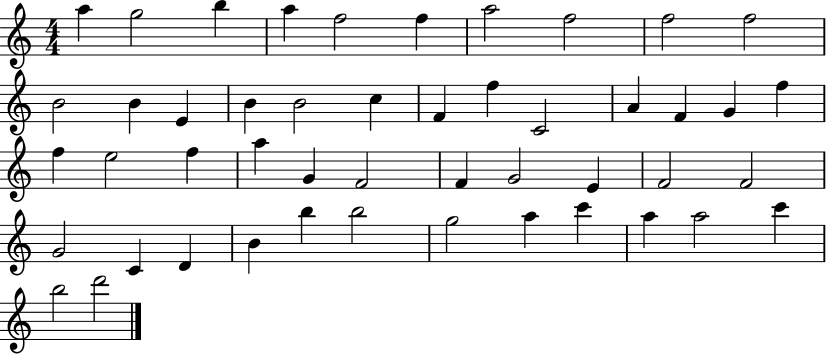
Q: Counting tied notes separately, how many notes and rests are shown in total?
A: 48